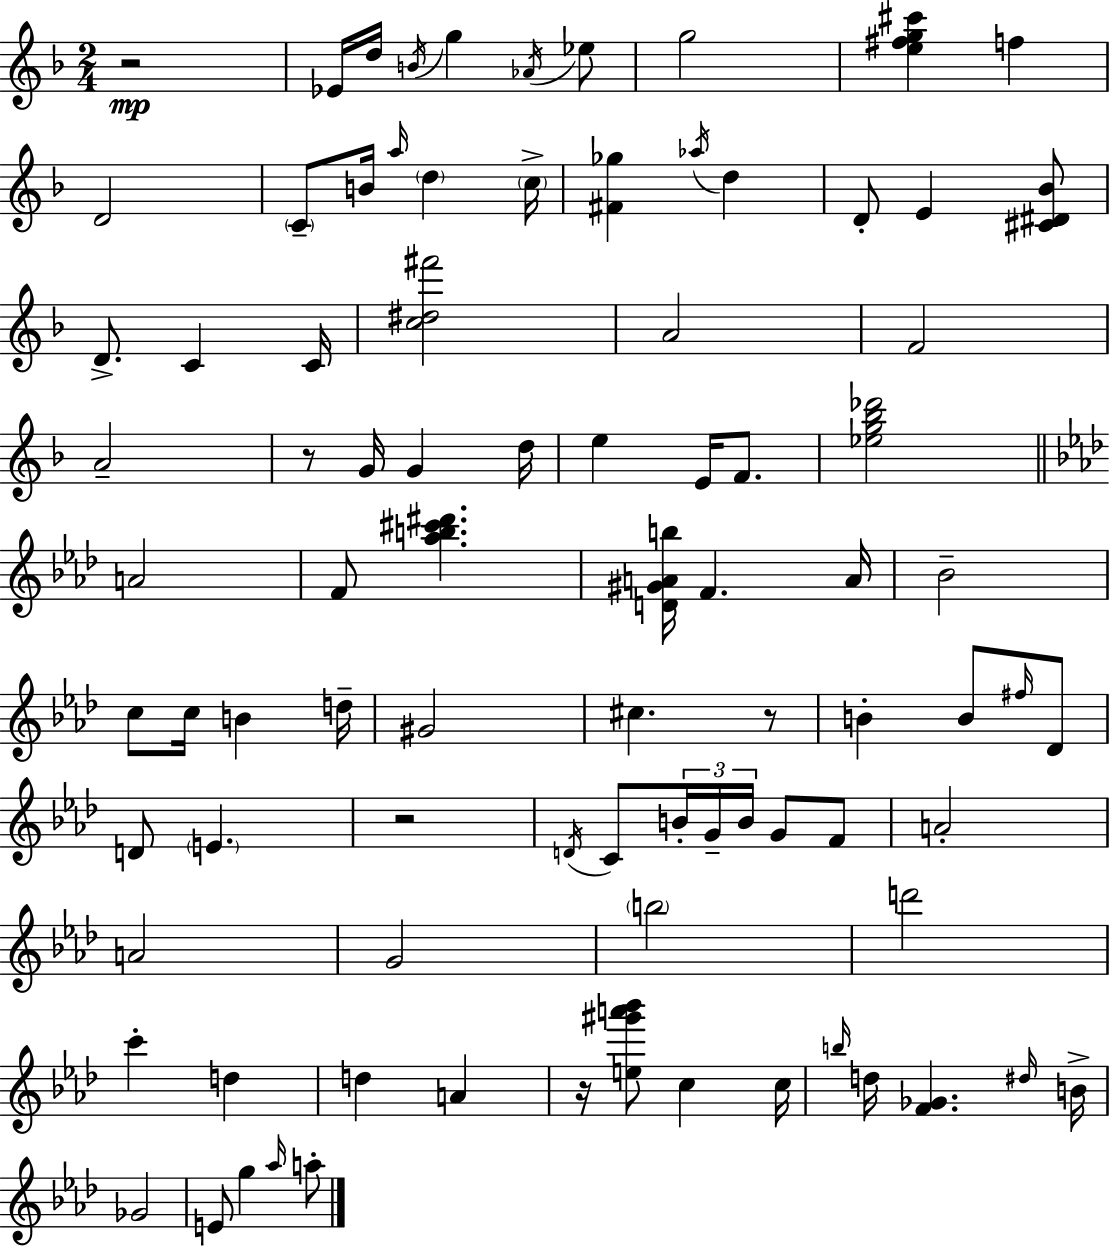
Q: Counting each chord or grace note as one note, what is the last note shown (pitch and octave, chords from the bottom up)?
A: A5